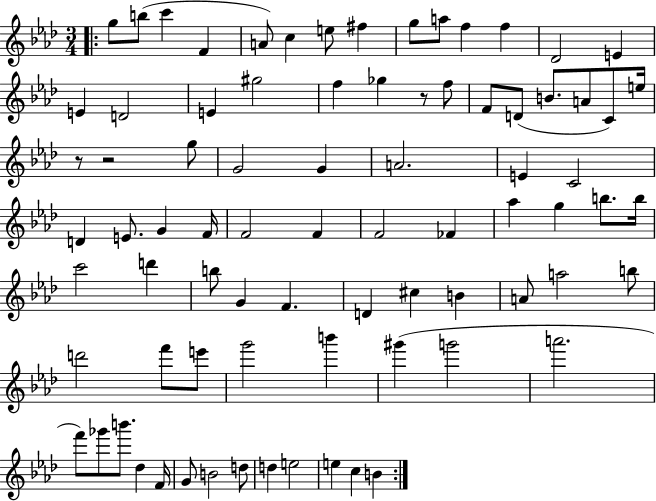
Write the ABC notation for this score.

X:1
T:
M:3/4
L:1/8
K:Ab
|: g (=b c'2 F2 | =A) c2 =e ^f2 | g =a f2 f2 | D4 =E2 |
=E2 =D4 | =E2 ^g4 | f2 _g2 z f | F (=D =B3/2 =A C) =e/2 |
z z4 g | G4 G2 | =A6 | =E2 C4 |
=D2 =E3/2 G2 F/2 | F4 F2 | F4 _F2 | a2 g2 =b3/2 =b/2 |
c'4 =d'2 | =b G2 F3 | =D2 ^c2 =B2 | =A =a4 =b |
=d'4 f' =e' | g'4 =b'2 | (^g'2 =g'4 | =a'6 |
f') _g' =b'3/2 d2 F/2 | G =B4 =d | =d2 =e4 | =e2 c2 =B2 :|